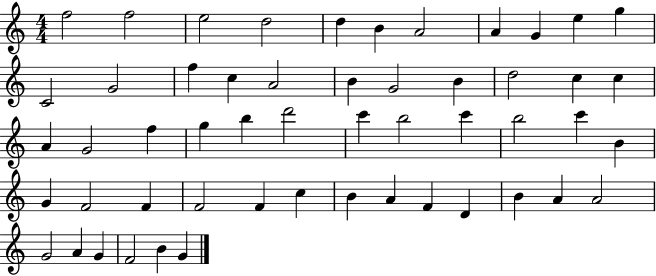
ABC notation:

X:1
T:
M:4/4
L:1/8
K:C
f4 f4 | e4 d4 | d2 B2 A4 | A2 G2 e2 g2 |
C4 G4 | f2 c2 A4 | B2 G4 B2 | d4 c2 c2 |
A2 G4 f2 | g2 b2 d'4 | c'2 b4 c'2 | b4 c'2 B2 |
G2 F4 F2 | F4 F2 c2 | B2 A2 F2 D2 | B2 A2 A4 |
G4 A2 G2 | F4 B2 G2 |]